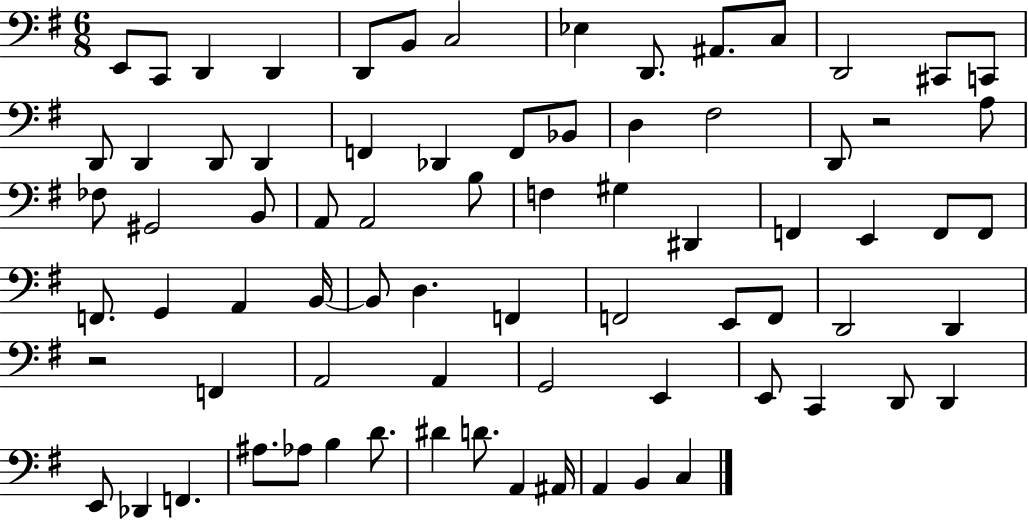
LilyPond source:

{
  \clef bass
  \numericTimeSignature
  \time 6/8
  \key g \major
  e,8 c,8 d,4 d,4 | d,8 b,8 c2 | ees4 d,8. ais,8. c8 | d,2 cis,8 c,8 | \break d,8 d,4 d,8 d,4 | f,4 des,4 f,8 bes,8 | d4 fis2 | d,8 r2 a8 | \break fes8 gis,2 b,8 | a,8 a,2 b8 | f4 gis4 dis,4 | f,4 e,4 f,8 f,8 | \break f,8. g,4 a,4 b,16~ | b,8 d4. f,4 | f,2 e,8 f,8 | d,2 d,4 | \break r2 f,4 | a,2 a,4 | g,2 e,4 | e,8 c,4 d,8 d,4 | \break e,8 des,4 f,4. | ais8. aes8 b4 d'8. | dis'4 d'8. a,4 ais,16 | a,4 b,4 c4 | \break \bar "|."
}